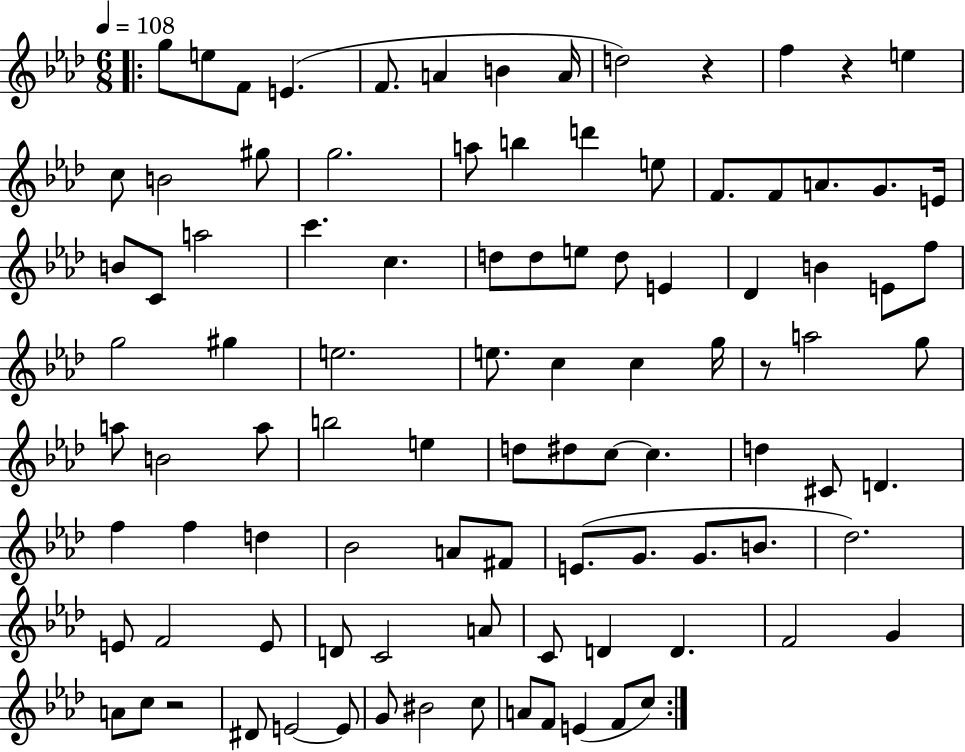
X:1
T:
M:6/8
L:1/8
Q:1/4=108
K:Ab
|: g =e F (=E3 | F3/2 =A2 =B2 =A/2 | =d4) z2 | f2 z2 =e2 |
c =B4 ^g | g6 | =a =b2 =d'2 =e | F3/2 F =A3/2 G3/2 =E/2 |
=B C =a4 | c'3 c3 | =d =d =e =d =E2 | D2 =B2 =E f |
g4 ^g2 | =e6 | =e3/2 c2 c2 g/2 | z =a4 g |
=a =B4 =a | =b4 =e2 | =d ^d c- c3 | =d2 ^C =D3 |
f2 f2 =d2 | B4 =A ^F | (=E3/2 G3/2 G3/2 =B3/2 | d6) |
=E F4 =E | =D C4 =A | C =D2 =D3 | F4 G2 |
=A c z4 | ^D =E4- =E | G ^B4 c | =A F (=E2 F c) :|